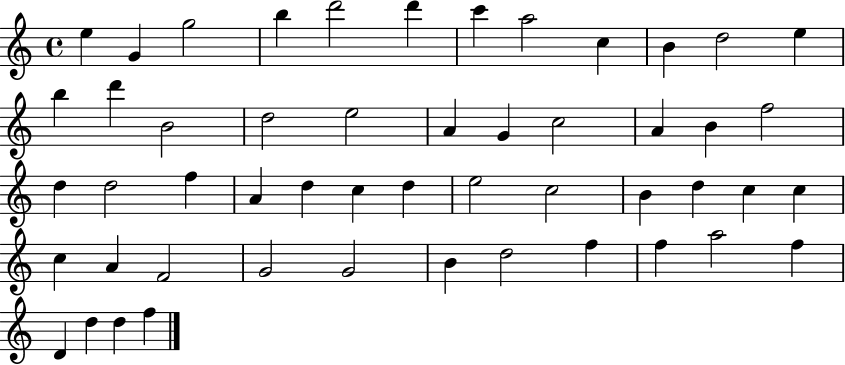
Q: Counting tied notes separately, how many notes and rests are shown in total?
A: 51